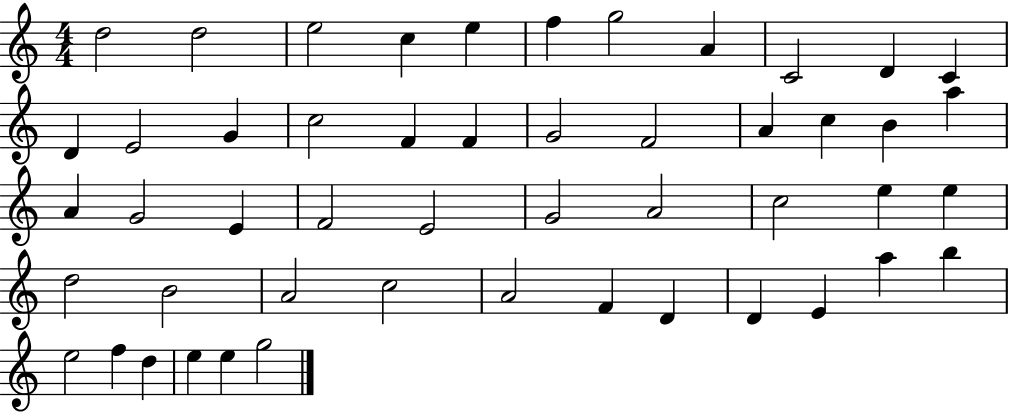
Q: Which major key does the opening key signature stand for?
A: C major